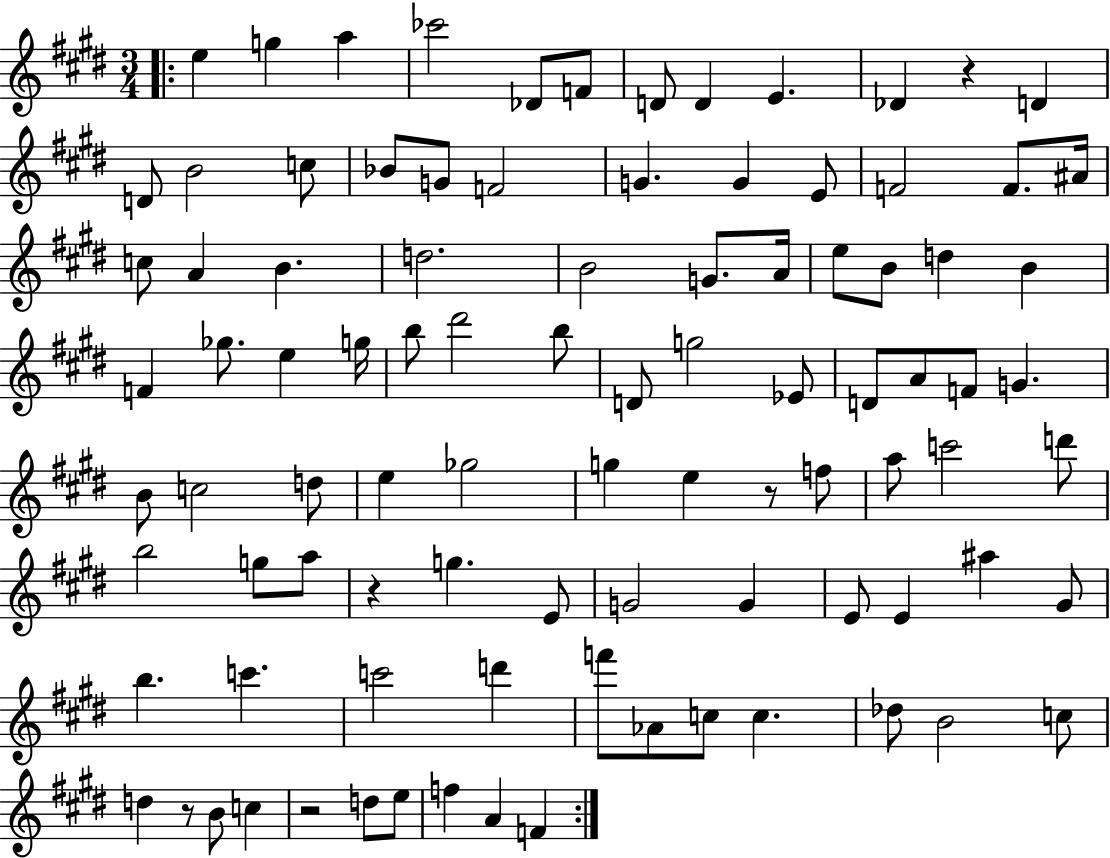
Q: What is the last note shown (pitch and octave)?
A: F4